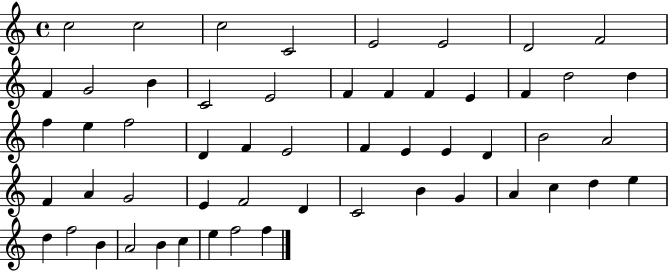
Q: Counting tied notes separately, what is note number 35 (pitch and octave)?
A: G4